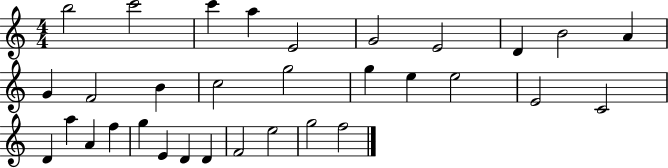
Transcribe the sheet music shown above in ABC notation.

X:1
T:
M:4/4
L:1/8
K:C
b4 c'4 | c'2 a2 E4 | G4 E4 | D2 B4 A2 |
G2 F4 B2 | c4 g4 | g2 e2 e4 | E4 C4 |
D2 a2 A2 f2 | g2 E2 D2 D2 | F4 e4 | g4 f4 |]